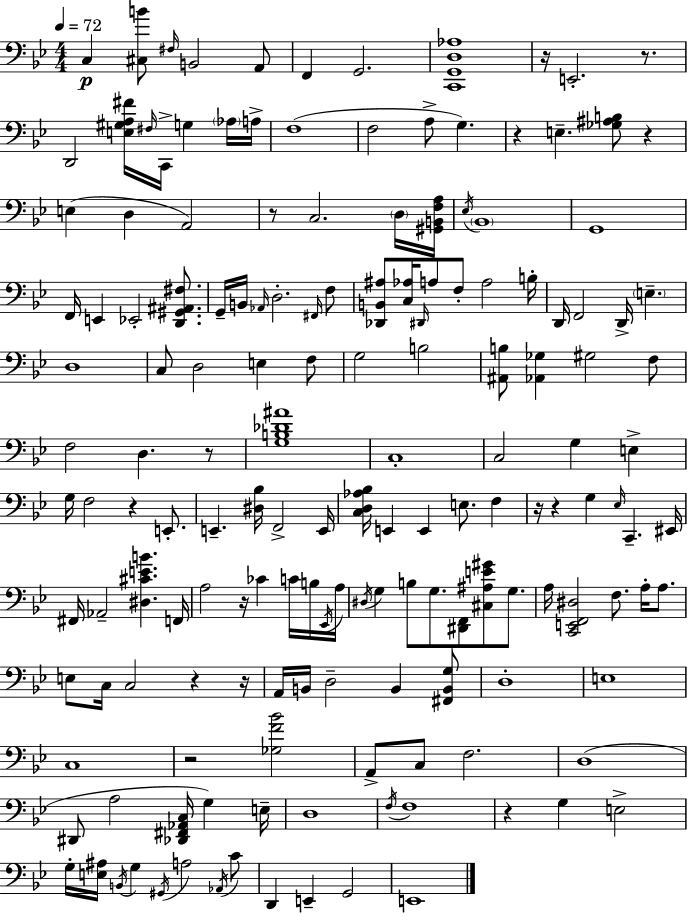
C3/q [C#3,B4]/e {F#3/s} B2/h A2/e F2/q G2/h. [C2,G2,D3,Ab3]/w R/s E2/h. R/e. D2/h [E3,G#3,A3,F#4]/s {F#3/s} C2/s G3/q Ab3/s A3/s F3/w F3/h A3/e G3/q. R/q E3/q. [Gb3,A#3,B3]/e R/q E3/q D3/q A2/h R/e C3/h. D3/s [G#2,B2,F3,A3]/s {Eb3/s} Bb2/w G2/w F2/s E2/q Eb2/h [D2,G#2,A#2,F#3]/e. G2/s B2/s {Ab2/s} D3/h. {F#2/s} F3/e [Db2,B2,A#3]/e [C3,Ab3]/s {D#2/s} A3/e F3/e A3/h B3/s D2/s F2/h D2/s E3/q. D3/w C3/e D3/h E3/q F3/e G3/h B3/h [A#2,B3]/e [Ab2,Gb3]/q G#3/h F3/e F3/h D3/q. R/e [G3,B3,Db4,A#4]/w C3/w C3/h G3/q E3/q G3/s F3/h R/q E2/e. E2/q. [D#3,Bb3]/s F2/h E2/s [C3,D3,Ab3,Bb3]/s E2/q E2/q E3/e. F3/q R/s R/q G3/q {Eb3/s} C2/q. E#2/s F#2/s Ab2/h [D#3,C#4,E4,B4]/q. F2/s A3/h R/s Cb4/q C4/s B3/s {Eb2/s} A3/s {D#3/s} G3/q B3/e G3/e. [D#2,F2]/e [C#3,A#3,E4,G#4]/e G3/e. A3/s [C2,E2,F2,D#3]/h F3/e. A3/s A3/e. E3/e C3/s C3/h R/q R/s A2/s B2/s D3/h B2/q [F#2,B2,G3]/e D3/w E3/w C3/w R/h [Gb3,F4,Bb4]/h A2/e C3/e F3/h. D3/w D#2/e A3/h [Db2,F#2,Ab2,C3]/s G3/q E3/s D3/w {F3/s} F3/w R/q G3/q E3/h G3/s [E3,A#3]/s {B2/s} G3/q {G#2/s} A3/h {Ab2/s} C4/e D2/q E2/q G2/h E2/w